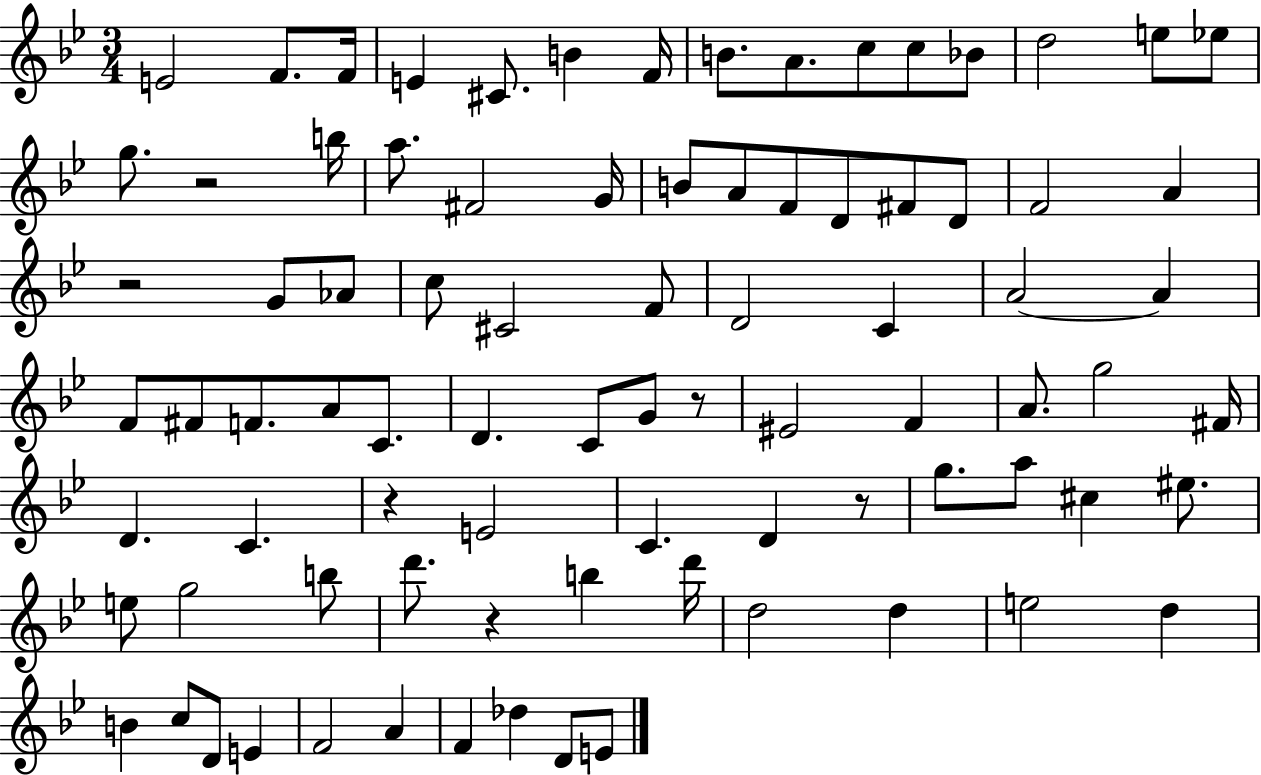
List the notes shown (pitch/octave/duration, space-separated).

E4/h F4/e. F4/s E4/q C#4/e. B4/q F4/s B4/e. A4/e. C5/e C5/e Bb4/e D5/h E5/e Eb5/e G5/e. R/h B5/s A5/e. F#4/h G4/s B4/e A4/e F4/e D4/e F#4/e D4/e F4/h A4/q R/h G4/e Ab4/e C5/e C#4/h F4/e D4/h C4/q A4/h A4/q F4/e F#4/e F4/e. A4/e C4/e. D4/q. C4/e G4/e R/e E#4/h F4/q A4/e. G5/h F#4/s D4/q. C4/q. R/q E4/h C4/q. D4/q R/e G5/e. A5/e C#5/q E#5/e. E5/e G5/h B5/e D6/e. R/q B5/q D6/s D5/h D5/q E5/h D5/q B4/q C5/e D4/e E4/q F4/h A4/q F4/q Db5/q D4/e E4/e